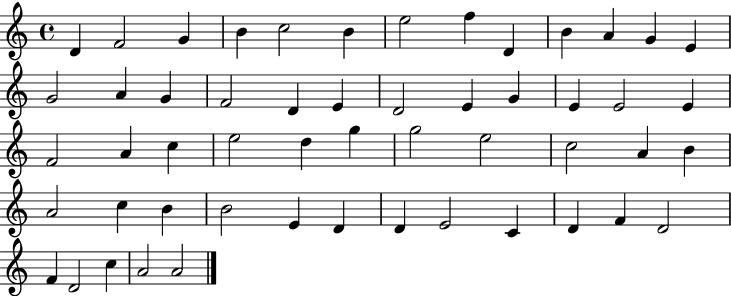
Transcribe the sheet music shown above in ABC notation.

X:1
T:
M:C
L:1/8
K:C
D2 F4 G2 | B2 c4 B2 | e4 f2 D2 | B2 A2 G2 E2 |
G4 A2 G2 | F4 D2 E2 | D4 E2 G2 | E2 E4 E2 |
F4 A2 c2 | e4 d2 g2 | g4 e4 | c4 A2 B2 |
A4 c2 B2 | B4 E2 D2 | D2 E4 C2 | D2 F2 D4 |
F2 D4 c2 | A4 A4 |]